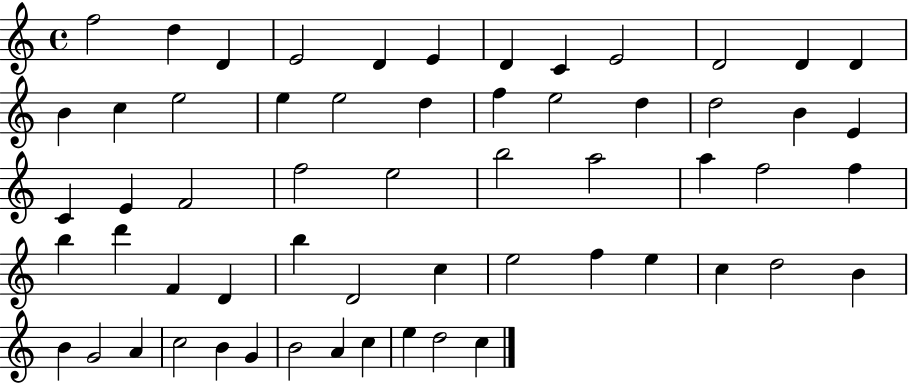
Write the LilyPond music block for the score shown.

{
  \clef treble
  \time 4/4
  \defaultTimeSignature
  \key c \major
  f''2 d''4 d'4 | e'2 d'4 e'4 | d'4 c'4 e'2 | d'2 d'4 d'4 | \break b'4 c''4 e''2 | e''4 e''2 d''4 | f''4 e''2 d''4 | d''2 b'4 e'4 | \break c'4 e'4 f'2 | f''2 e''2 | b''2 a''2 | a''4 f''2 f''4 | \break b''4 d'''4 f'4 d'4 | b''4 d'2 c''4 | e''2 f''4 e''4 | c''4 d''2 b'4 | \break b'4 g'2 a'4 | c''2 b'4 g'4 | b'2 a'4 c''4 | e''4 d''2 c''4 | \break \bar "|."
}